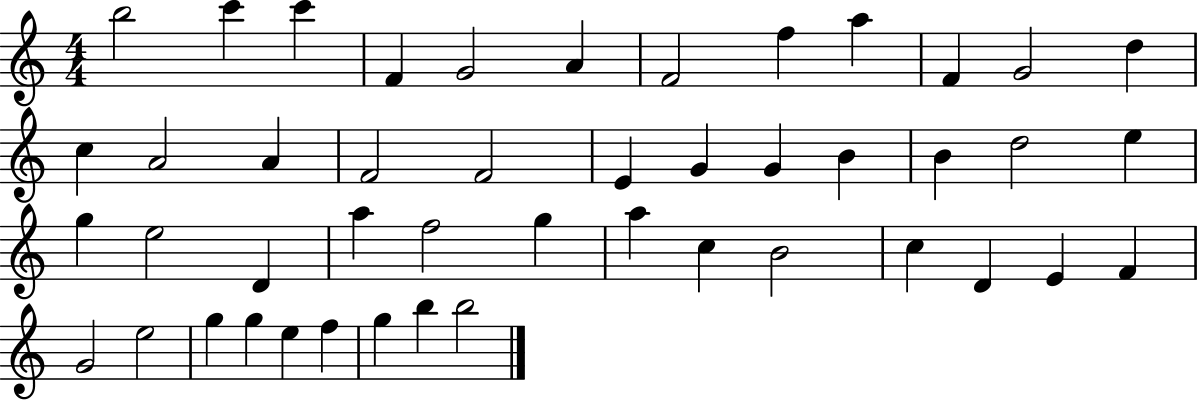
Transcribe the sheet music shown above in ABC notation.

X:1
T:
M:4/4
L:1/8
K:C
b4 c'2 c'2 | F2 G4 A2 | F4 f2 a2 | F2 G4 d2 |
c2 A4 A2 | F4 F4 | E2 G2 G2 B2 | B2 d4 e2 |
g2 e4 D2 | a2 f4 g2 | a2 c2 B4 | c2 D2 E2 F2 |
G4 e4 | g2 g2 e2 f2 | g2 b2 b4 |]